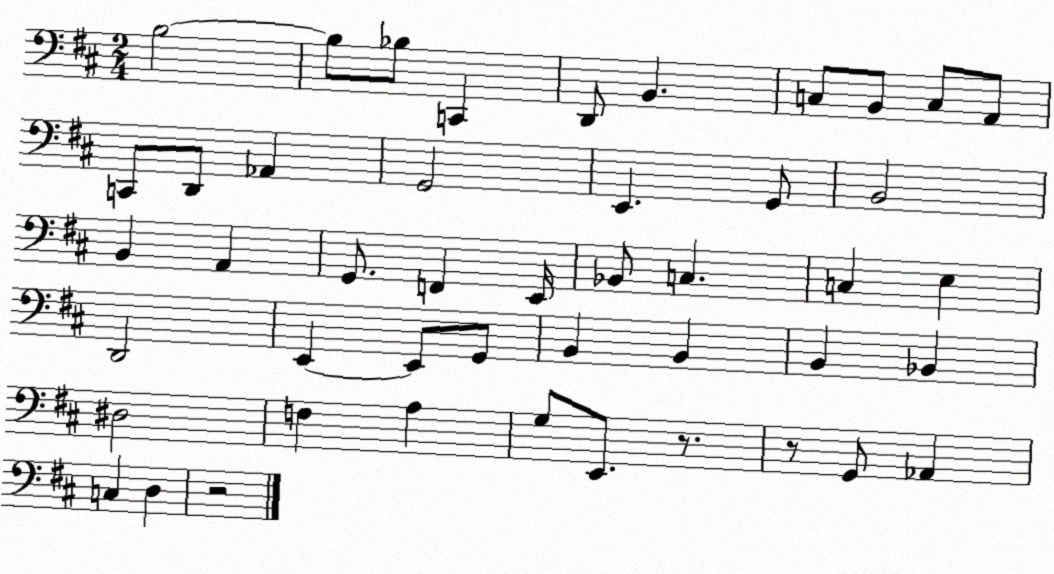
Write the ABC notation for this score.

X:1
T:
M:2/4
L:1/8
K:D clef=bass
B,4- | B, _B, =C,,2 | D,, B,,3 | =C, B,, =C, A,, |
=C,, D,, _A,,2 | G,,4 | E,,3 G,, | B,,4 |
B,,2 A,,2 | G,,3/2 =F,,2 E,,/2 | _B,, =C,3 | =C,2 E,2 |
D,,4 | E,,2- E,, G,, | B,,2 B,,2 | B,,2 _B,,2 |
^D,4 | =F,2 A,2 | G, E,,3/2 z3/2 | z G,, _A,,2 |
=C,2 D,2 | z4 |]